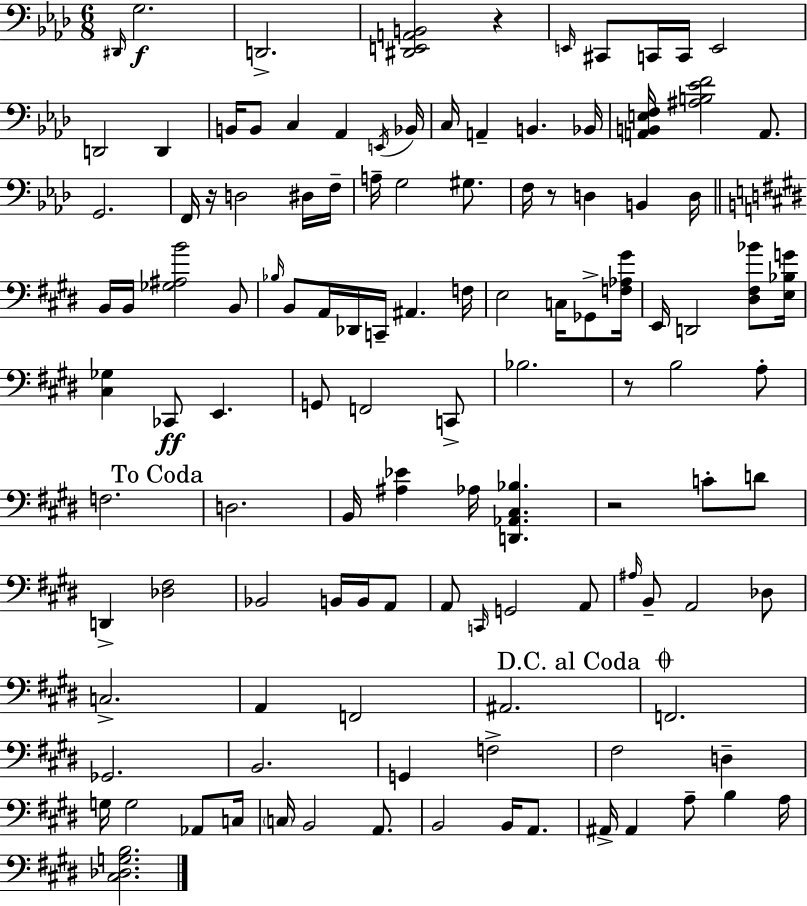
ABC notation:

X:1
T:
M:6/8
L:1/8
K:Ab clef=bass
{^D,,/2} !f!G,6 | !accent!=D,,6 | [^D,,=E,,=A,,=B,,]4 z2 | {=E,,/2} ^C,, =C,,/2 =C,,/2 =E,,4 |
=D,,4 =D,,2 | =B,,/2 =B,, C,2 A,,2 {/=E,,/2} _B,,/2 | C,/2 !tenuto!=A,,2 =B,,3 _B,,/2 | [=A,,=B,,=E,F,]/2 [^A,=B,_EF]4 =A,,3/2 |
G,,6 | F,,/2 z/2 =D,4 ^D,/2 !tenuto!F,/2 | !tenuto!=A,/2 G,4 ^G,3/2 | F,/2 z =D,2 =B,,2 =D,/2 ||
K:E clef=bass
B,,/2 B,,/2 [_G,^A,B]4 B,, | {_B,/2} =B,, A,,/2 _D,,/2 !tenuto!=C,,/2 ^A,,3 =F,/2 | E,4 =C,/2 !accent!_G,, [=F,_A,^G]/2 | E,,/2 =D,,4 [^D,F,_B] [E,_B,=G]/2 |
[C,_G,]2 !ff!_C,, E,,3 | =G,, =F,,4 !accent!=C,, | _B,6 | z B,4 .A, |
=F,6 "^To Coda"| =D,6 | B,,/2 [^A,_E]2 _A,/2 [=D,,_A,,C,_B,]3 | z4 .=C =D |
!accent!=D,,2 [_D,F,]4 | _B,,4 =B,,/2 =B,,/2 A,, | A,, {=C,,/2} =G,,4 A,, | {^A,/2} !tenuto!B,, =A,,4 _D, |
!accent!=C,6 | A,,2 =F,,4 | ^A,,6 "^D.C. al Coda"| !coda!=F,,6 |
_G,,6 | B,,6 | =G,,2 !accent!=F,4 | F,4 !tenuto!=D,2 |
=G,/2 =G,4 _A,, =C,/2 | =C,/2 B,,4 A,,3/2 | B,,4 B,,/2 A,,3/2 | !accent!^A,,/2 ^A,,2 !tenuto!=A, B,2 =A,/2 |
[C,_D,=G,B,]6 |]